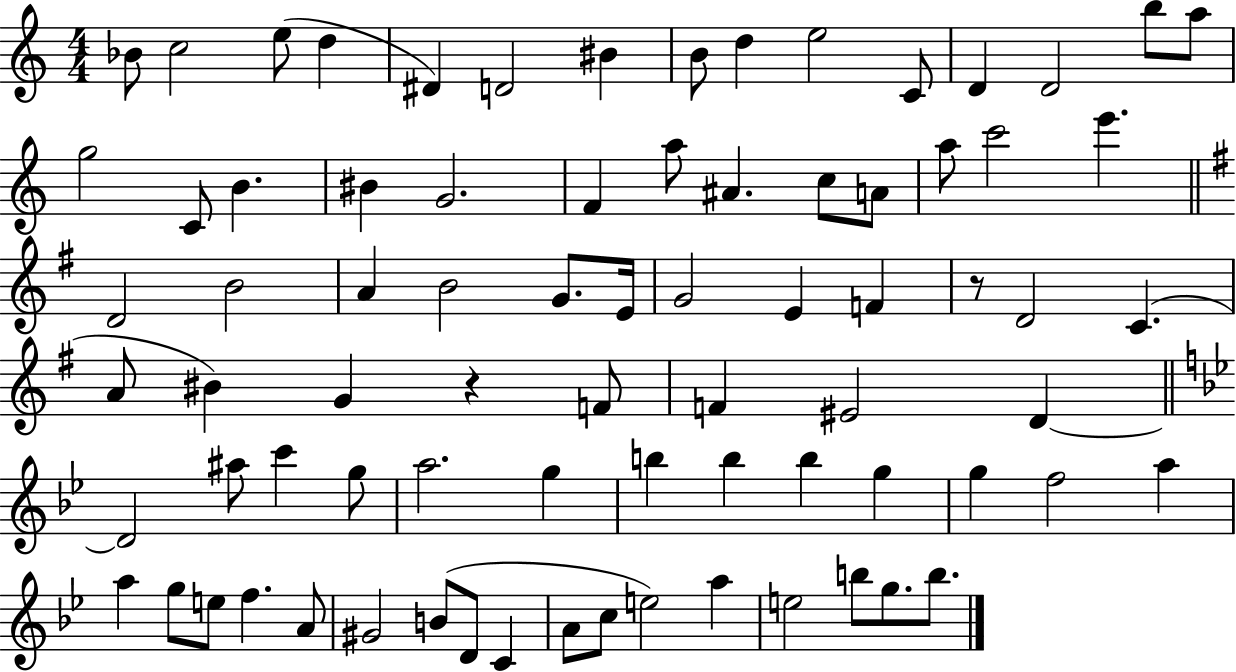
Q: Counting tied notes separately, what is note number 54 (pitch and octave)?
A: B5